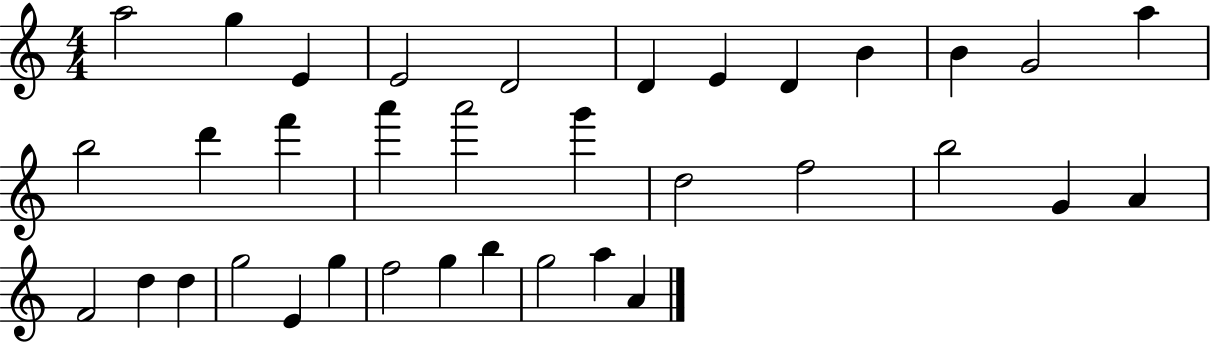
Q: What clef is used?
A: treble